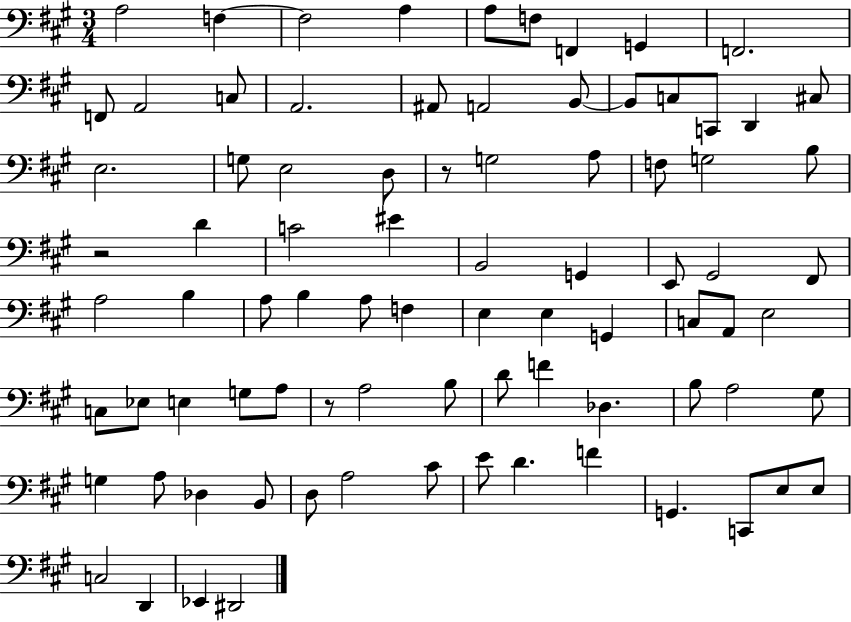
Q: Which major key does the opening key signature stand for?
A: A major